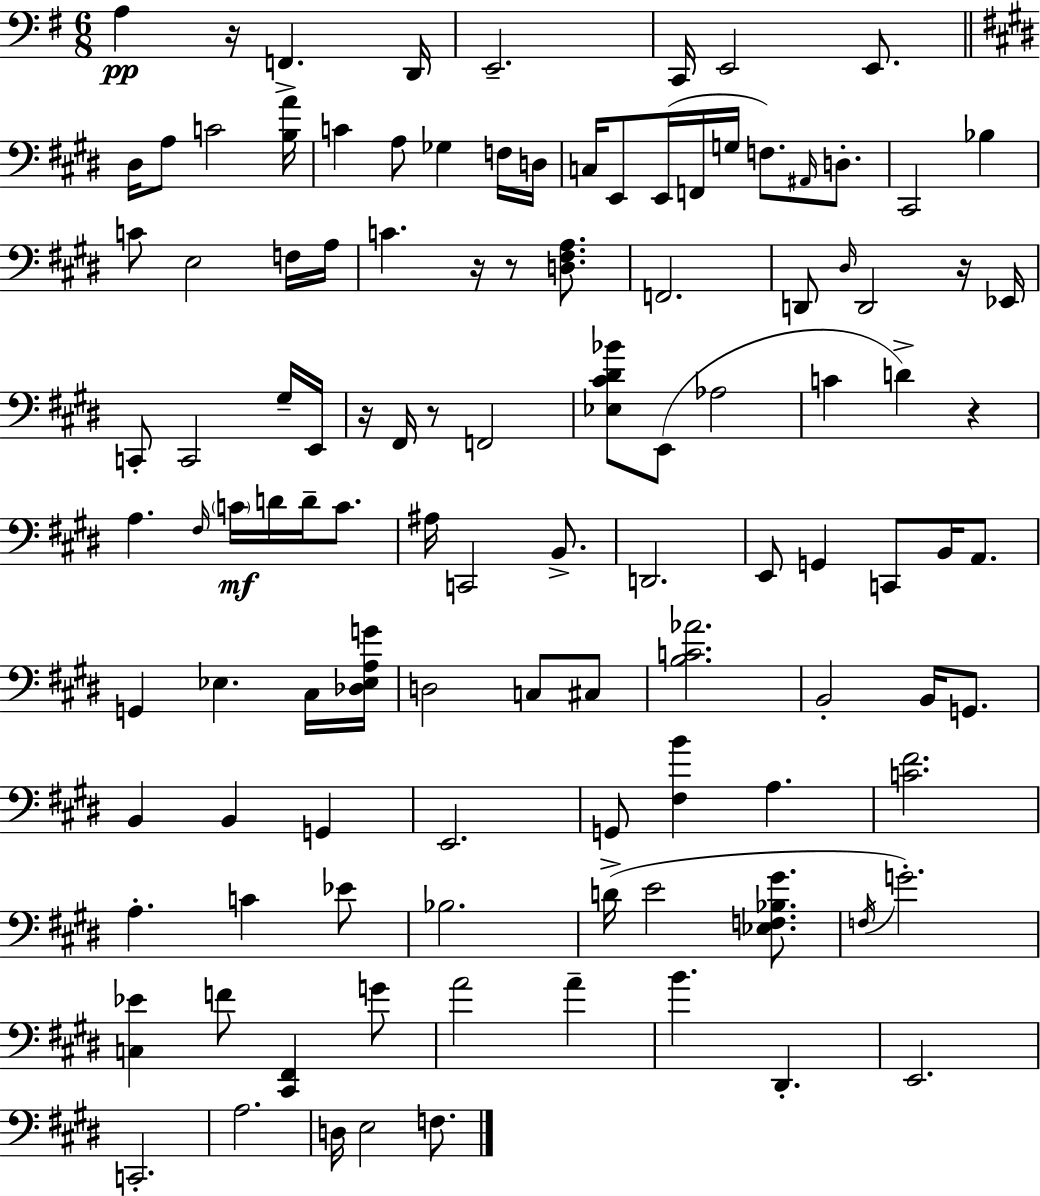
{
  \clef bass
  \numericTimeSignature
  \time 6/8
  \key e \minor
  a4\pp r16 f,4.-> d,16 | e,2.-- | c,16 e,2 e,8. | \bar "||" \break \key e \major dis16 a8 c'2 <b a'>16 | c'4 a8 ges4 f16 d16 | c16 e,8 e,16( f,16 g16 f8.) \grace { ais,16 } d8.-. | cis,2 bes4 | \break c'8 e2 f16 a16 | c'4. r16 r8 <d fis a>8. | f,2. | d,8 \grace { dis16 } d,2 r16 ees,16 | \break c,8-. c,2 gis16-- e,16 | r16 fis,16 r8 f,2 | <ees cis' dis' bes'>8 e,8( aes2 | c'4 d'4->) r4 | \break a4. \grace { fis16 }\mf \parenthesize c'16 d'16 d'16-- c'8. | ais16 c,2 b,8.-> | d,2. | e,8 g,4 c,8 b,16 a,8. | \break g,4 ees4. cis16 <des ees a g'>16 | d2 c8 cis8 | <b c' aes'>2. | b,2-. b,16 g,8. | \break b,4 b,4 g,4 | e,2. | g,8 <fis b'>4 a4. | <c' fis'>2. | \break a4.-. c'4 ees'8 | bes2. | d'16->( e'2 <ees f bes gis'>8. | \acciaccatura { f16 }) g'2.-. | \break <c ees'>4 f'8 <cis, fis,>4 g'8 | a'2 a'4-- | b'4. dis,4.-. | e,2. | \break c,2.-. | a2. | d16 e2 f8. | \bar "|."
}